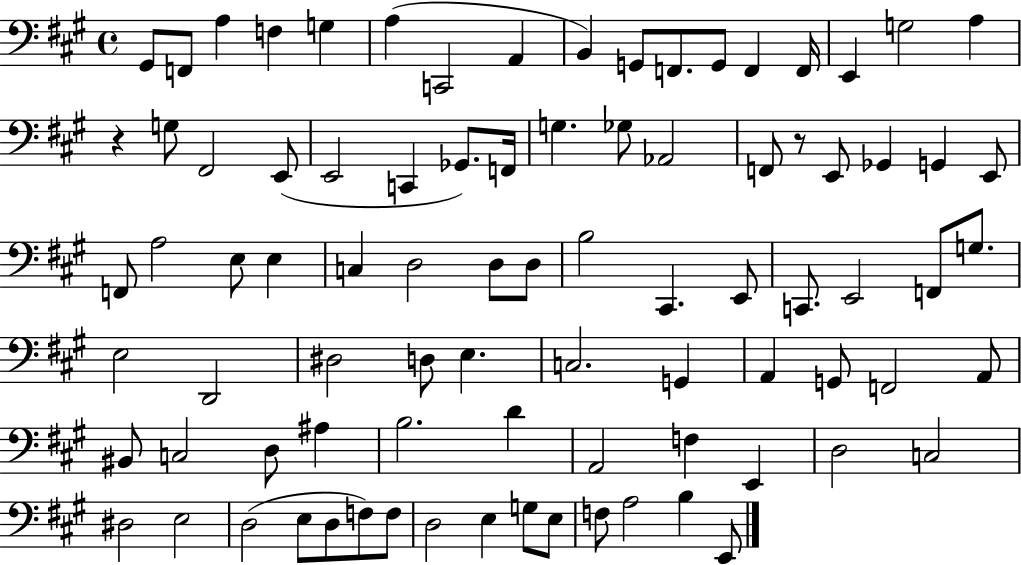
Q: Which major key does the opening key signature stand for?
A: A major